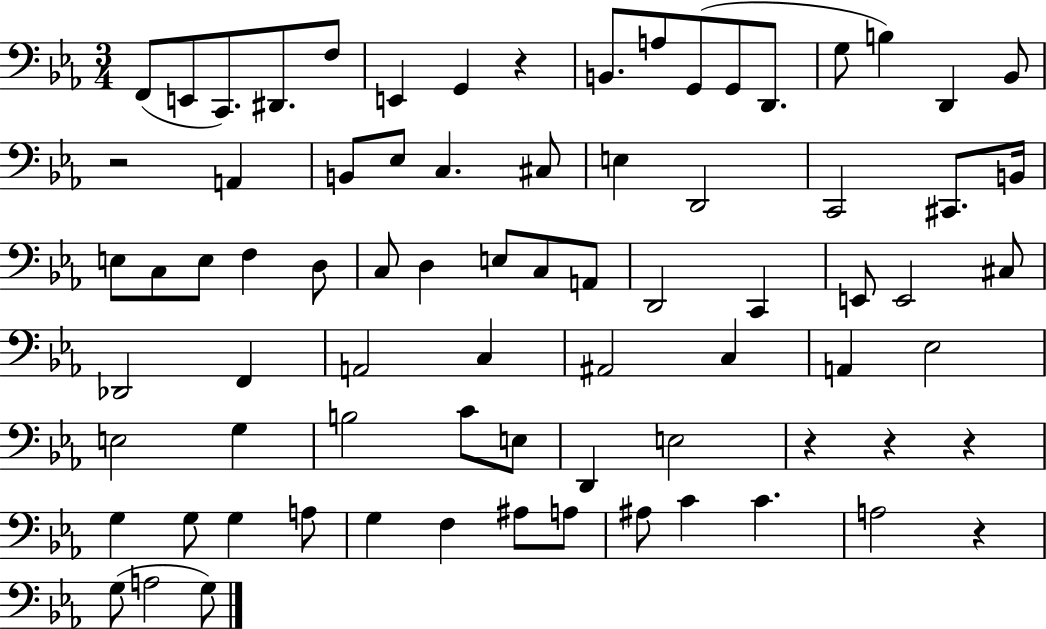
X:1
T:
M:3/4
L:1/8
K:Eb clef=bass
(F,, =E,, C,,3/2) ^D,,3/2 F, | =E,,2 G,,2 z2 | =B,,3/2 =A, (G,, G,, D,,3/2 | G, =B,2) D,,2 _B,, |
z4 =A,,2 | =B,, E, C,3 ^C, | =E,2 D,,4 | C,,4 ^C,,3/2 =B,,/2 |
=E, C, =E, F,2 D, | C, D,2 =E, C, =A,, | D,,4 C,,2 | =E,, =E,,4 ^C, |
_D,,4 F,,2 | =A,,4 C,2 | ^A,,4 C,2 | =A,,2 E,4 |
=E,4 G,2 | =B,4 C =E, | D,,2 =E,4 | z2 z2 z2 |
G,2 G, G,2 =A, | G,2 F,2 ^A, =A, | ^A, C2 C3 | =A,4 z2 |
(G, =A,4 G,) |]